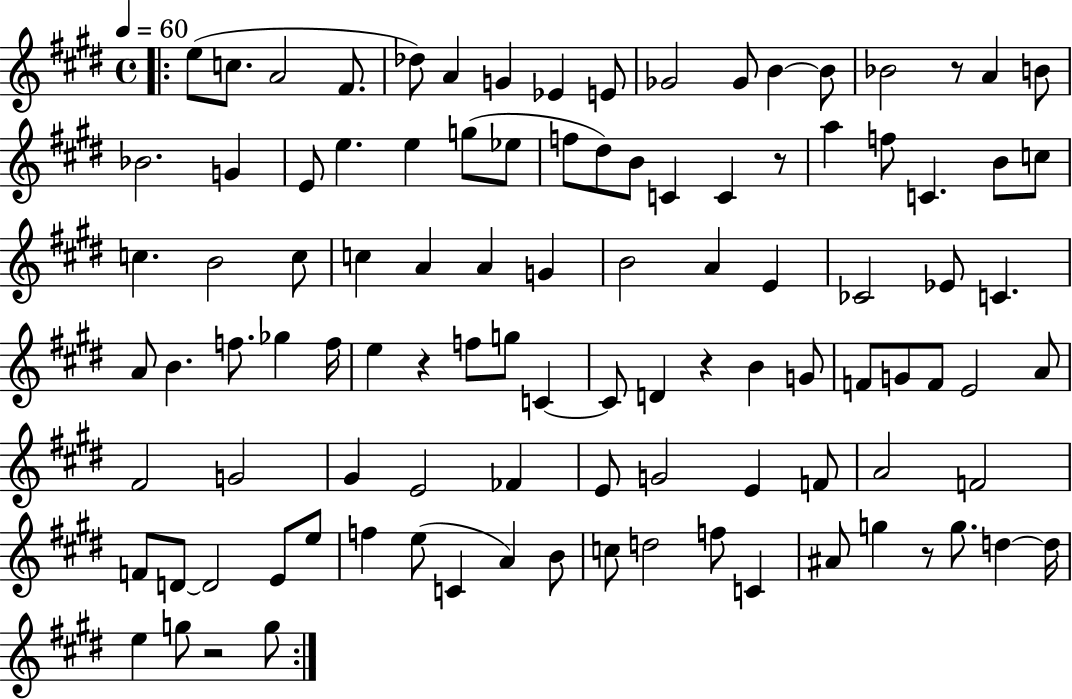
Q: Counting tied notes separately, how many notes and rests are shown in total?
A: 103